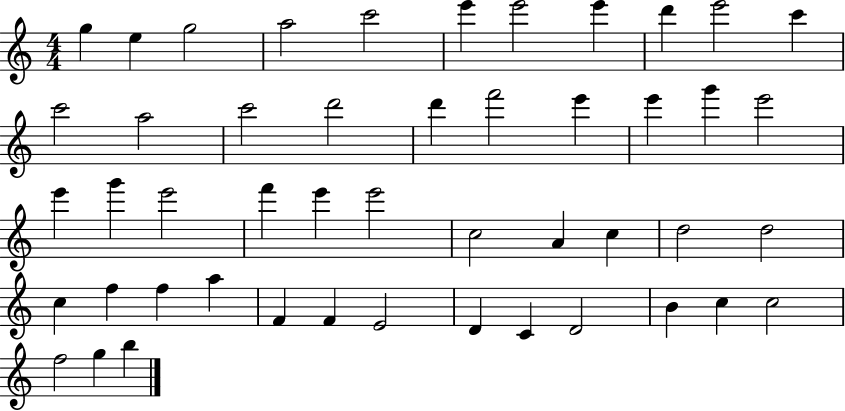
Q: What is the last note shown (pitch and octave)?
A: B5